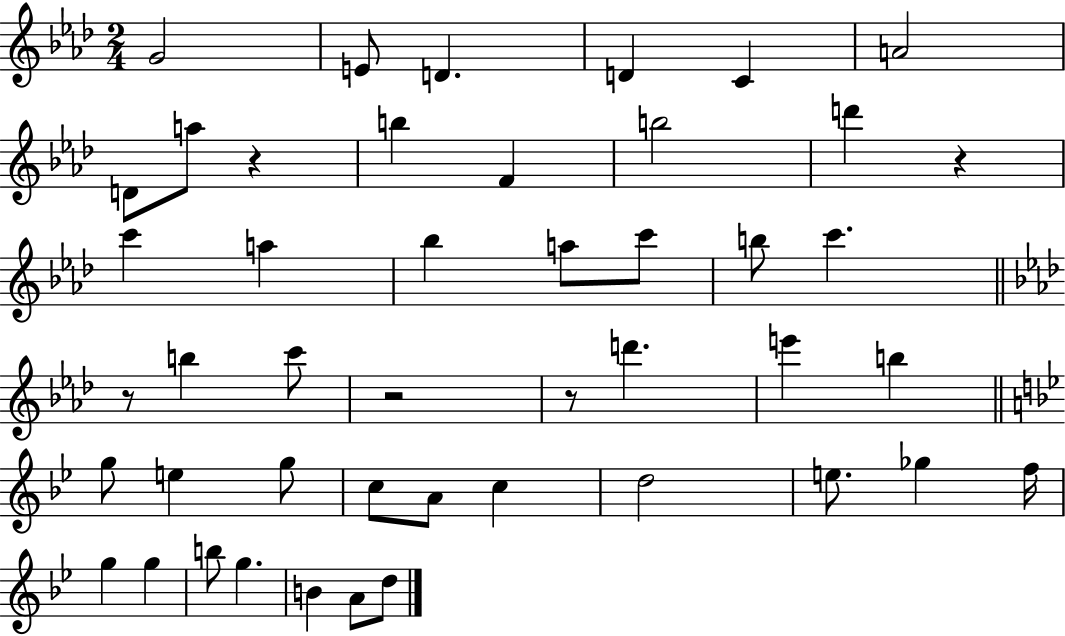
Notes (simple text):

G4/h E4/e D4/q. D4/q C4/q A4/h D4/e A5/e R/q B5/q F4/q B5/h D6/q R/q C6/q A5/q Bb5/q A5/e C6/e B5/e C6/q. R/e B5/q C6/e R/h R/e D6/q. E6/q B5/q G5/e E5/q G5/e C5/e A4/e C5/q D5/h E5/e. Gb5/q F5/s G5/q G5/q B5/e G5/q. B4/q A4/e D5/e